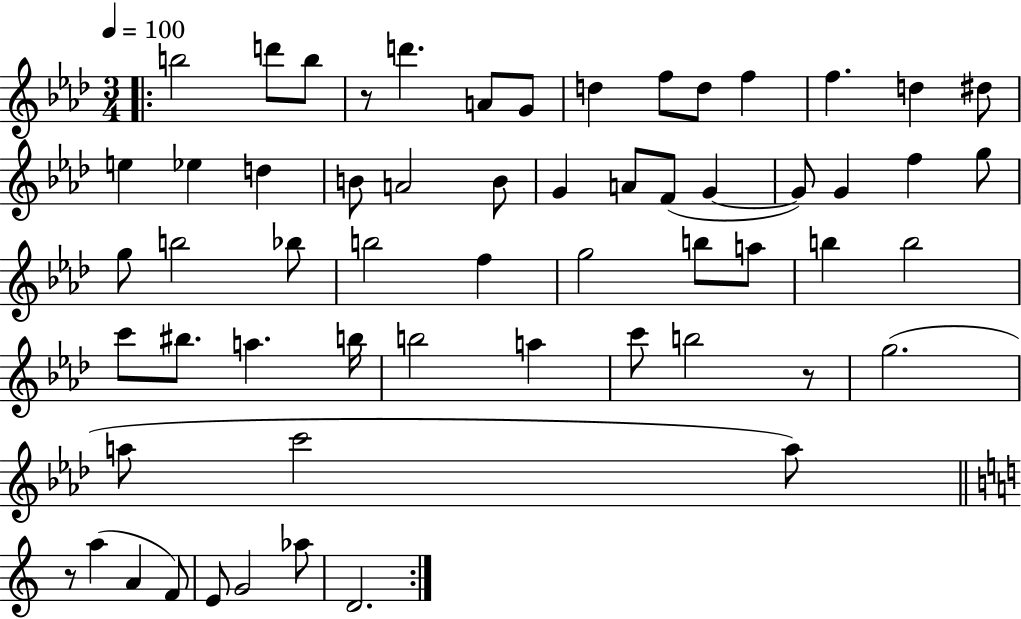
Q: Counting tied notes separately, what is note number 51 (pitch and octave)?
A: A4